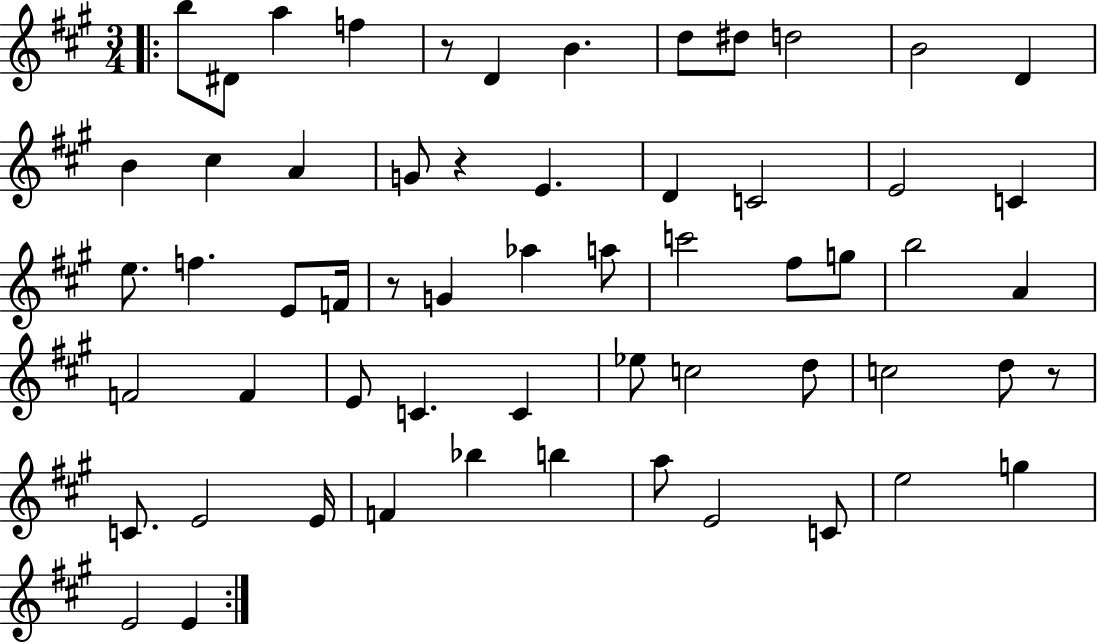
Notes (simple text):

B5/e D#4/e A5/q F5/q R/e D4/q B4/q. D5/e D#5/e D5/h B4/h D4/q B4/q C#5/q A4/q G4/e R/q E4/q. D4/q C4/h E4/h C4/q E5/e. F5/q. E4/e F4/s R/e G4/q Ab5/q A5/e C6/h F#5/e G5/e B5/h A4/q F4/h F4/q E4/e C4/q. C4/q Eb5/e C5/h D5/e C5/h D5/e R/e C4/e. E4/h E4/s F4/q Bb5/q B5/q A5/e E4/h C4/e E5/h G5/q E4/h E4/q